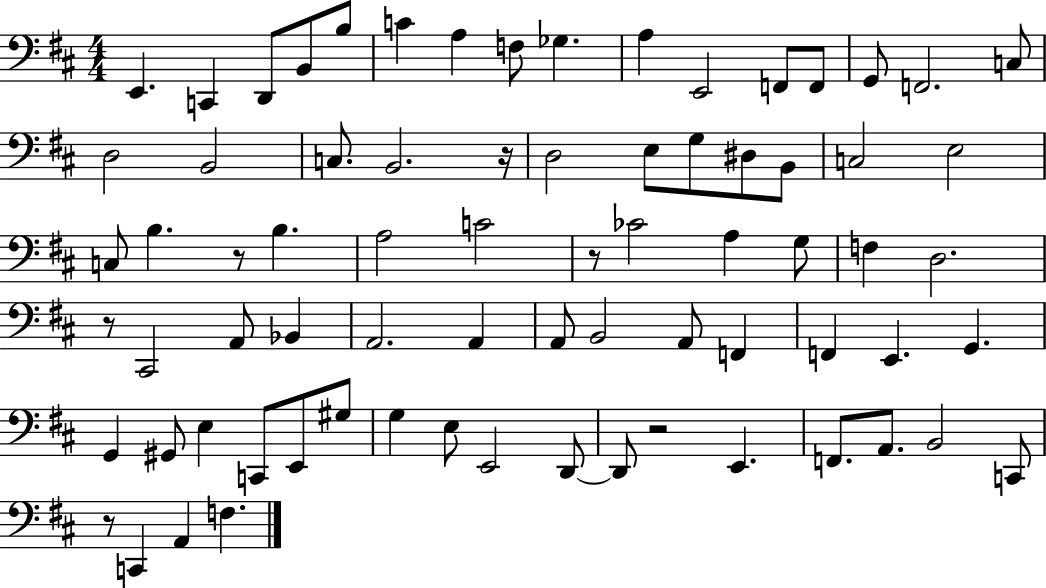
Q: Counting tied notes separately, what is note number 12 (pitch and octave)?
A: F2